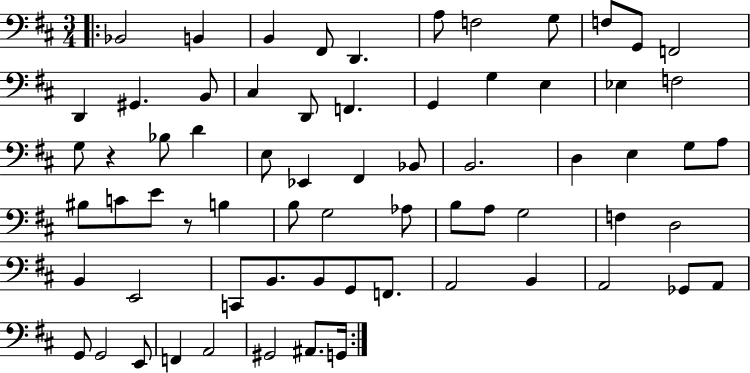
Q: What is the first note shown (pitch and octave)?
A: Bb2